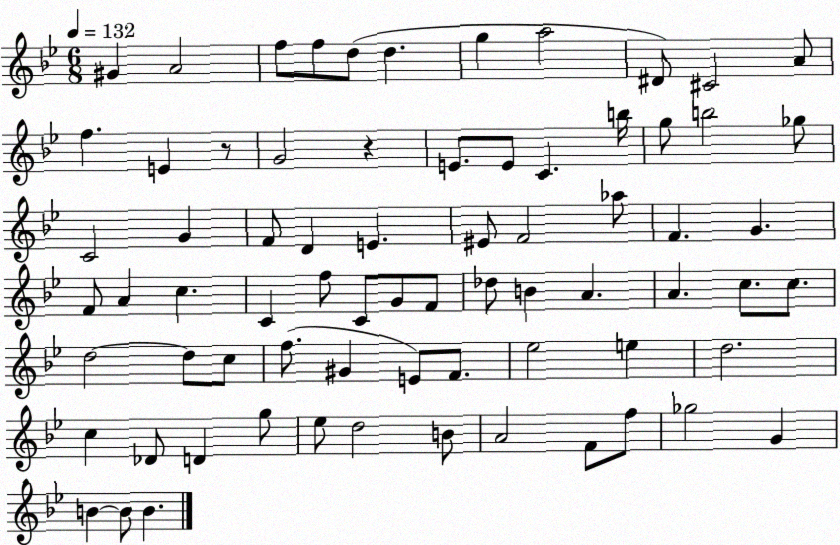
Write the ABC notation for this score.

X:1
T:
M:6/8
L:1/8
Q:1/4=132
K:Bb
^G2 A4 | f f (d d3 | g2 a4 | ^D) ^C4 A |
f3 =E2 z | G4 z2 | =E3/2 =E C3 =b/2 | g =b4 _g |
C4 G2 | F D2 =E3 | ^E F4 _a | F3 G3 |
F A2 c3 | C2 f C G F | _d =B2 A3 | A3 c3/2 c3/2 |
d4- d c | (f3/2 ^G2 =E) F3/2 | e4 =e2 | d6 |
c2 _D =D2 g | e d4 =B | A4 F f | _g4 =G2 |
=B2- =B =B3 |]